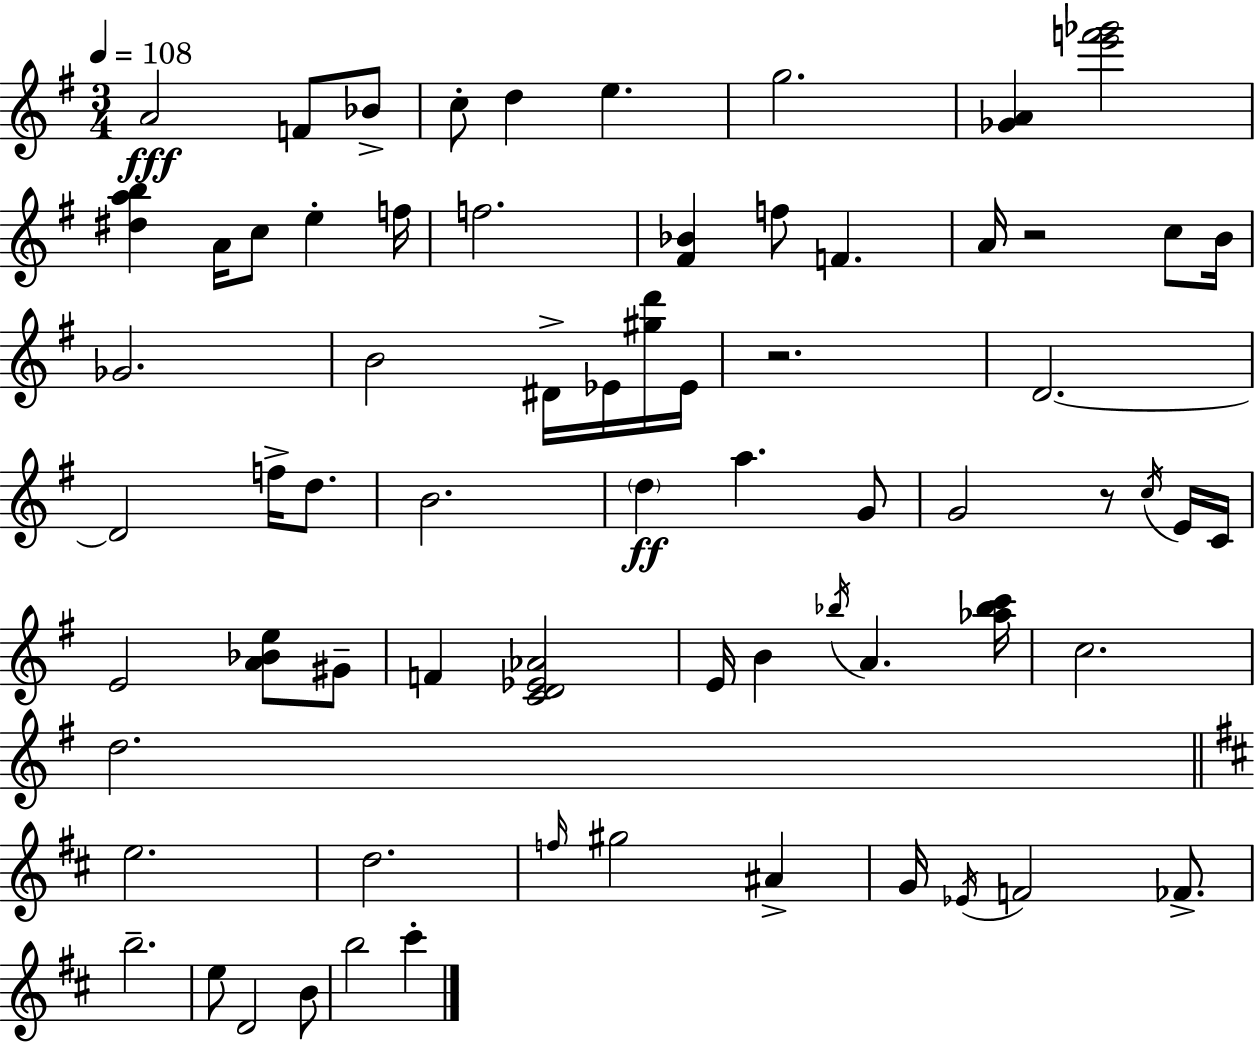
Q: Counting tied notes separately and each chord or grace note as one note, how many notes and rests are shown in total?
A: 69